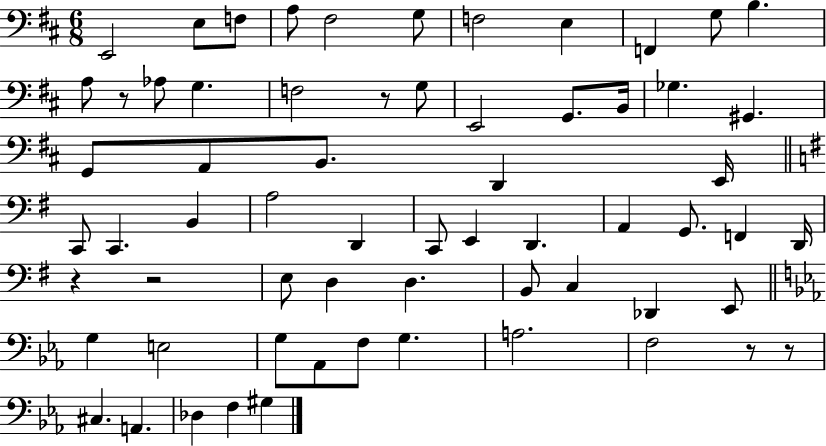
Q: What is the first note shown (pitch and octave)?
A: E2